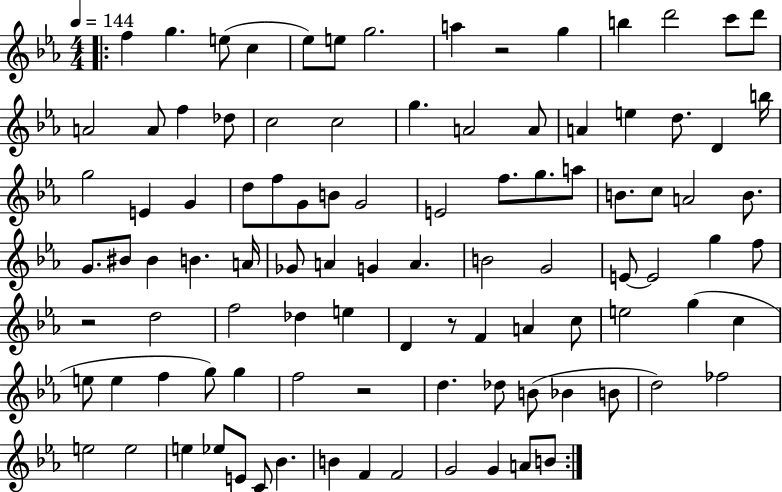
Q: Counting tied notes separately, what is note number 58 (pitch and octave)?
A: F5